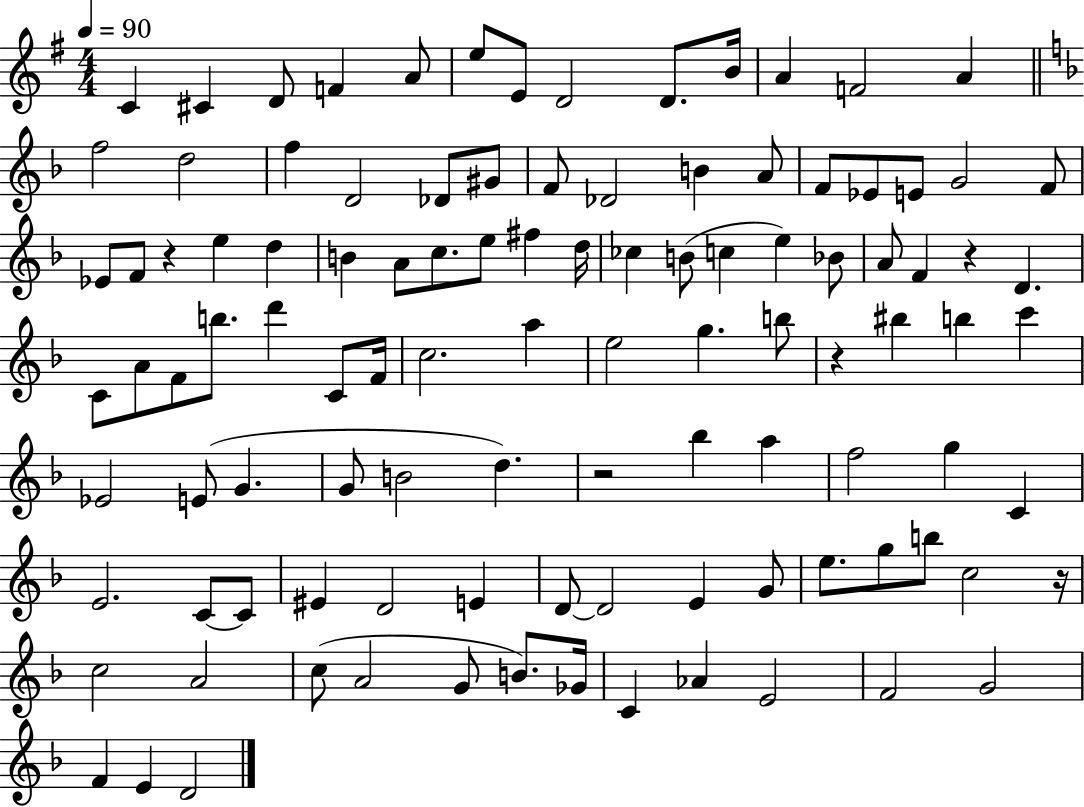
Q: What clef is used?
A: treble